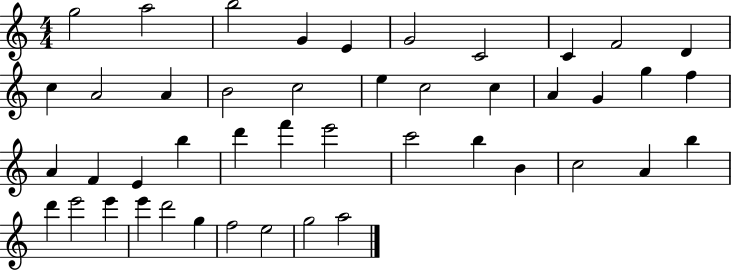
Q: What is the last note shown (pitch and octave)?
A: A5